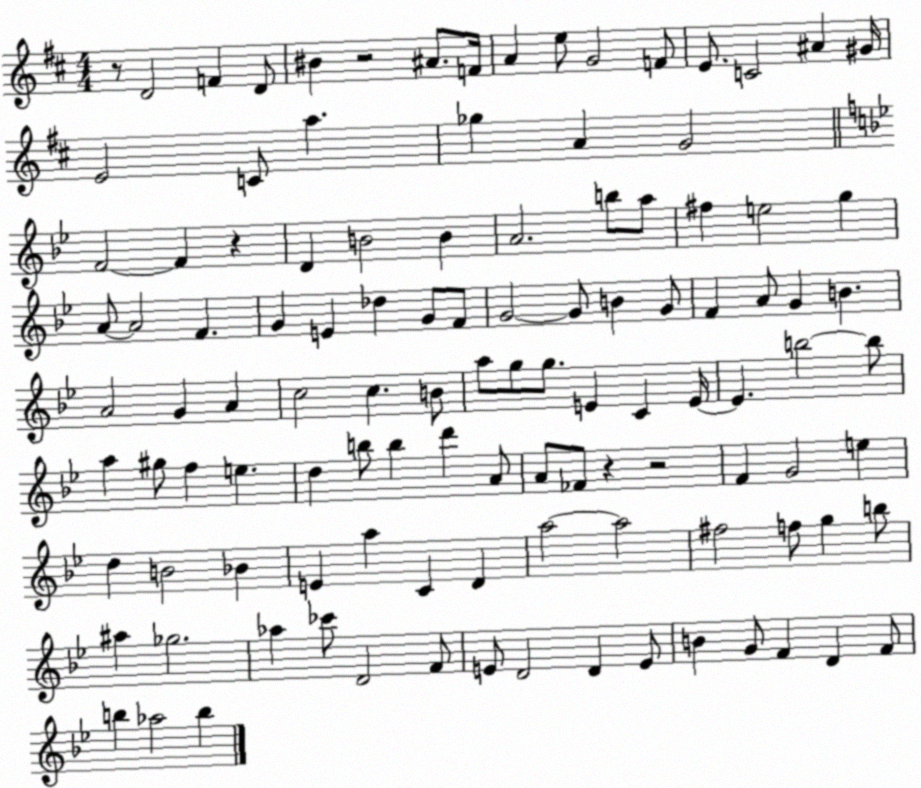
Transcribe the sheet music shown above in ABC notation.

X:1
T:
M:4/4
L:1/8
K:D
z D4 =F2 D | ^B2 z4 ^A3/2 =F/2 | A2 e G4 =F | E3/2 =C4 ^A2 ^G/2 |
E4 =C a3 | _g2 A2 =G4 ||
K:Gm
F4- F2 z2 | D2 =B4 =B2 | A6 =b a | ^f2 =e4 g2 |
A- A4 F3 | G2 =E2 _d2 G F | G4- G =B2 G | F2 A G2 =B3 |
A4 G2 A2 | c4 c3 =B | a g g3/2 =E2 C2 =E/2- | =E3 =b4- =b |
a2 ^g f2 =e3 | d2 =b =b2 d'2 A | A _F z2 z4 | F2 G4 =e2 |
d2 =B4 _B2 | =E2 a2 C2 D2 | a4- a4 | ^f4 =f g2 =b |
^a2 _g6 | _a2 _c' D4 F | =E D4 D2 =E | =B2 G F2 D2 F |
=b2 _a4 =b2 |]